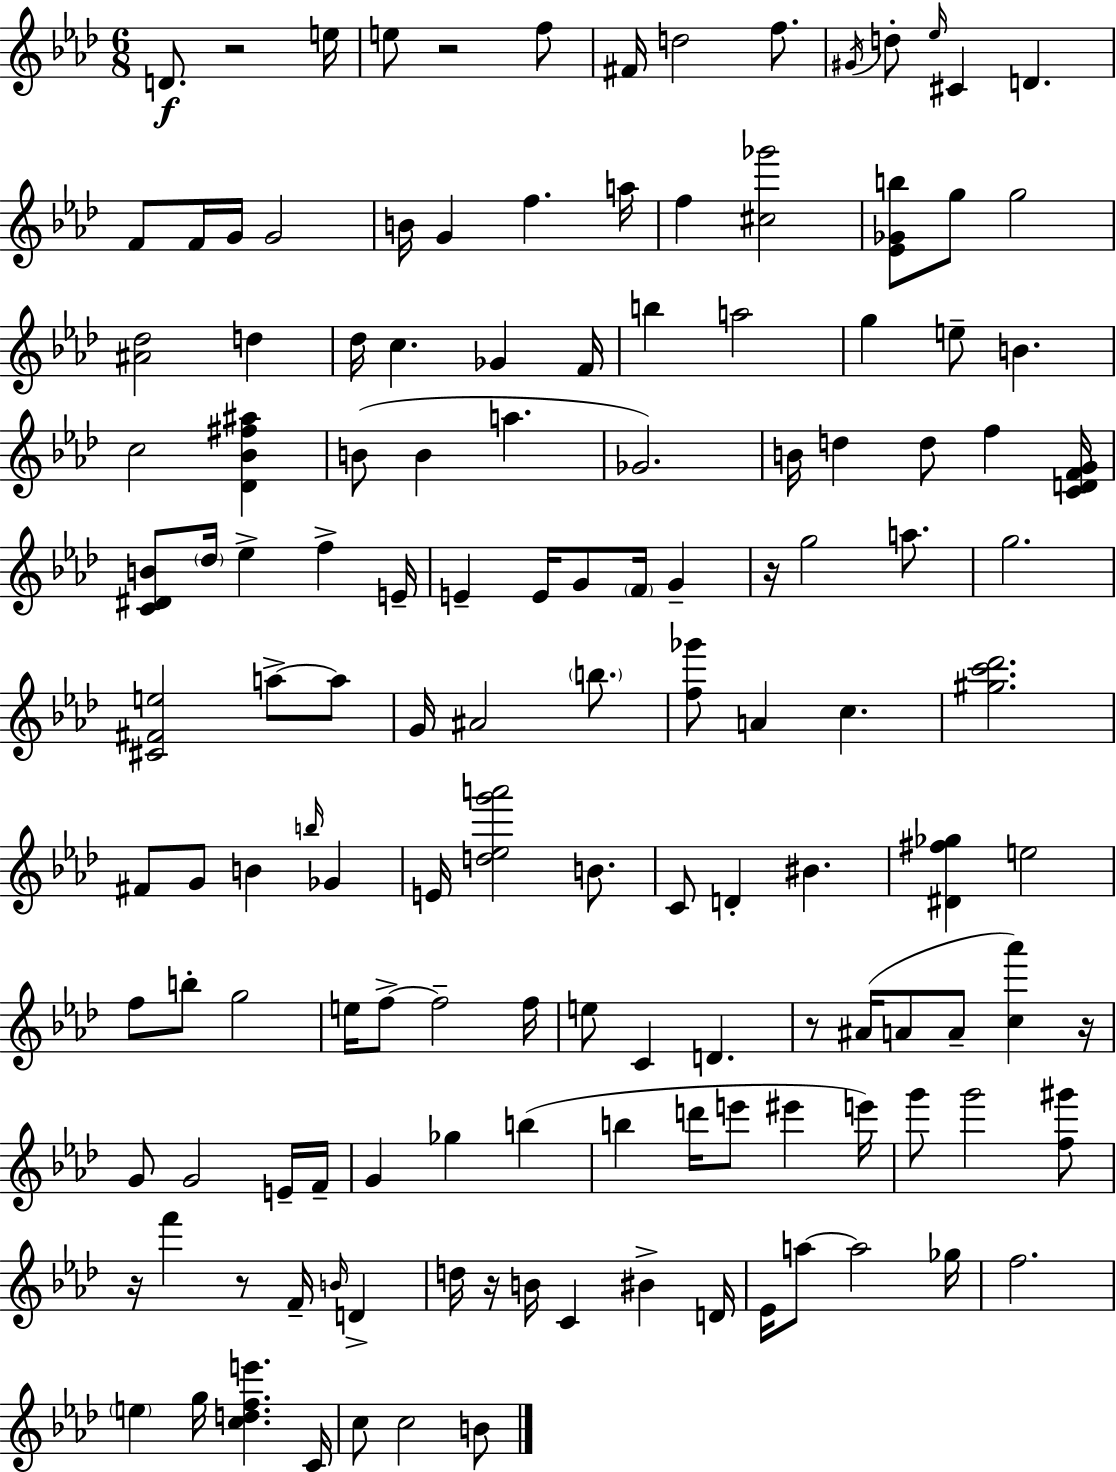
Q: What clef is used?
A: treble